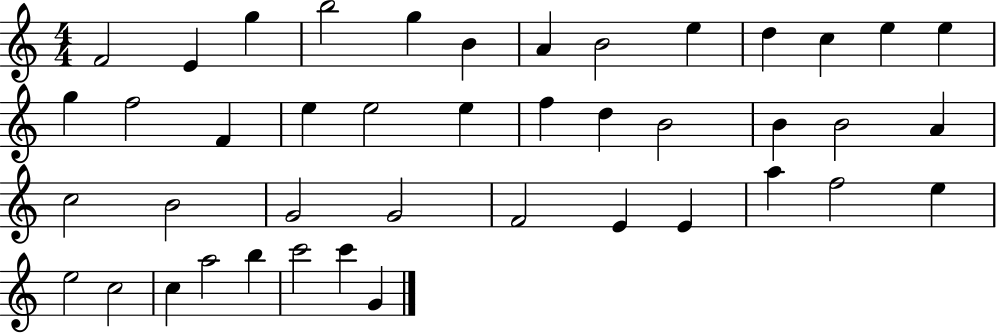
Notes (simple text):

F4/h E4/q G5/q B5/h G5/q B4/q A4/q B4/h E5/q D5/q C5/q E5/q E5/q G5/q F5/h F4/q E5/q E5/h E5/q F5/q D5/q B4/h B4/q B4/h A4/q C5/h B4/h G4/h G4/h F4/h E4/q E4/q A5/q F5/h E5/q E5/h C5/h C5/q A5/h B5/q C6/h C6/q G4/q